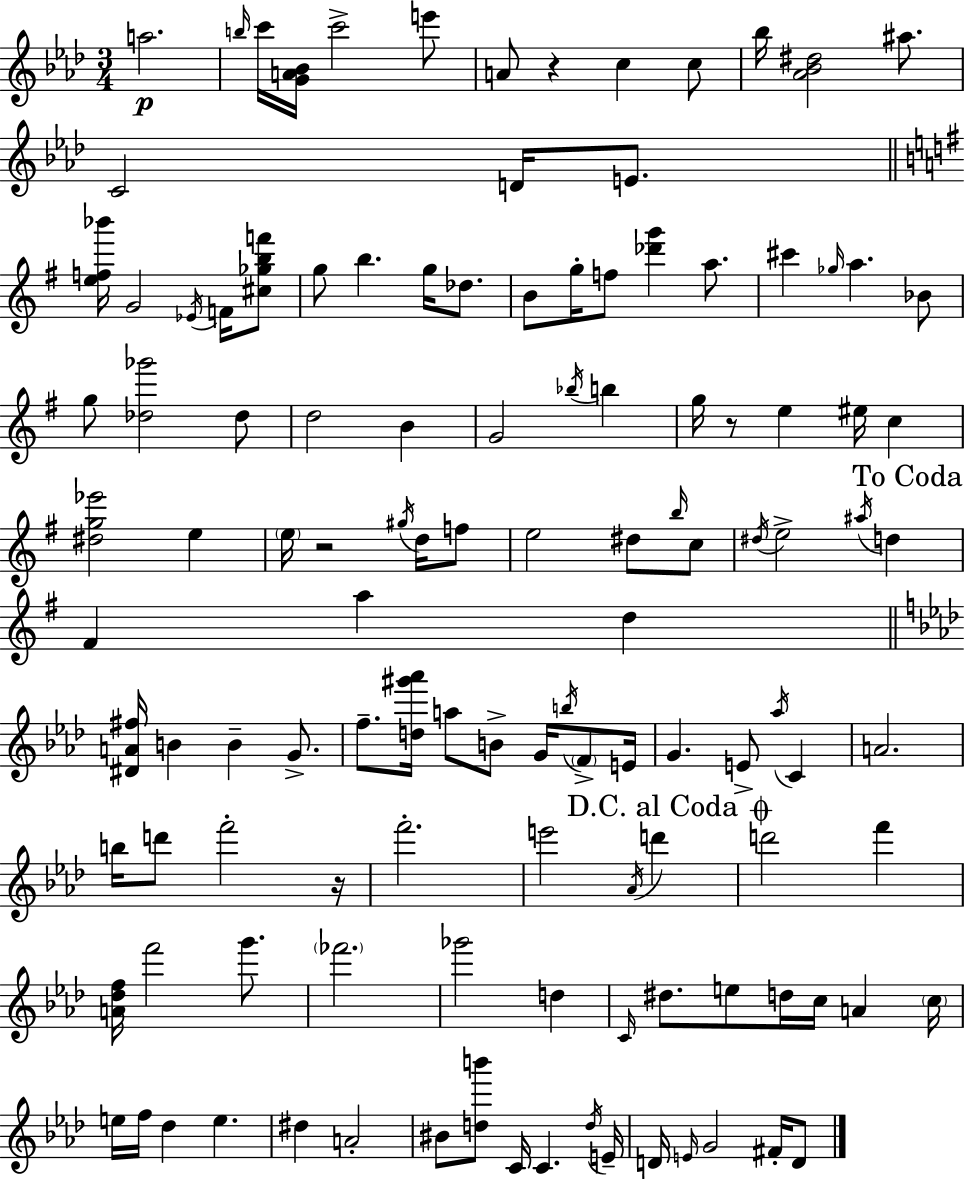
{
  \clef treble
  \numericTimeSignature
  \time 3/4
  \key f \minor
  a''2.\p | \grace { b''16 } c'''16 <g' a' bes'>16 c'''2-> e'''8 | a'8 r4 c''4 c''8 | bes''16 <aes' bes' dis''>2 ais''8. | \break c'2 d'16 e'8. | \bar "||" \break \key g \major <e'' f'' bes'''>16 g'2 \acciaccatura { ees'16 } f'16 <cis'' ges'' b'' f'''>8 | g''8 b''4. g''16 des''8. | b'8 g''16-. f''8 <des''' g'''>4 a''8. | cis'''4 \grace { ges''16 } a''4. bes'8 | \break g''8 <des'' ges'''>2 des''8 | d''2 b'4 | g'2 \acciaccatura { bes''16 } b''4 | g''16 r8 e''4 eis''16 c''4 | \break <dis'' g'' ees'''>2 e''4 | \parenthesize e''16 r2 \acciaccatura { gis''16 } d''16 f''8 | e''2 dis''8 \grace { b''16 } c''8 | \acciaccatura { dis''16 } e''2-> \acciaccatura { ais''16 } d''4 | \break \once \override Score.RehearsalMark.break-visibility = #begin-of-line-invisible \once \override Score.RehearsalMark.self-alignment-X = #RIGHT \mark "To Coda" fis'4 a''4 d''4 | \bar "||" \break \key aes \major <dis' a' fis''>16 b'4 b'4-- g'8.-> | f''8.-- <d'' gis''' aes'''>16 a''8 b'8-> g'16 \acciaccatura { b''16 } \parenthesize f'8-> e'16 | g'4. e'8-> \acciaccatura { aes''16 } c'4 | a'2. | \break b''16 d'''8 f'''2-. r16 | f'''2.-. | e'''2 \acciaccatura { aes'16 } d'''4 | \once \override Score.RehearsalMark.break-visibility = #begin-of-line-invisible \once \override Score.RehearsalMark.self-alignment-X = #RIGHT \mark "D.C. al Coda" <>^\markup { \musicglyph "scripts.coda" } d'''2 f'''4 | \break <a' des'' f''>16 f'''2 g'''8. | \parenthesize fes'''2. | ges'''2 d''4 | \grace { c'16 } dis''8. e''8 d''16 c''16 a'4 \parenthesize c''16 | \break e''16 f''16 des''4 e''4. | dis''4 a'2-. | bis'8 <d'' b'''>8 c'16 c'4. \acciaccatura { d''16 } e'16-- | d'16 \grace { e'16 } g'2 fis'16-. d'8 | \break \bar "|."
}